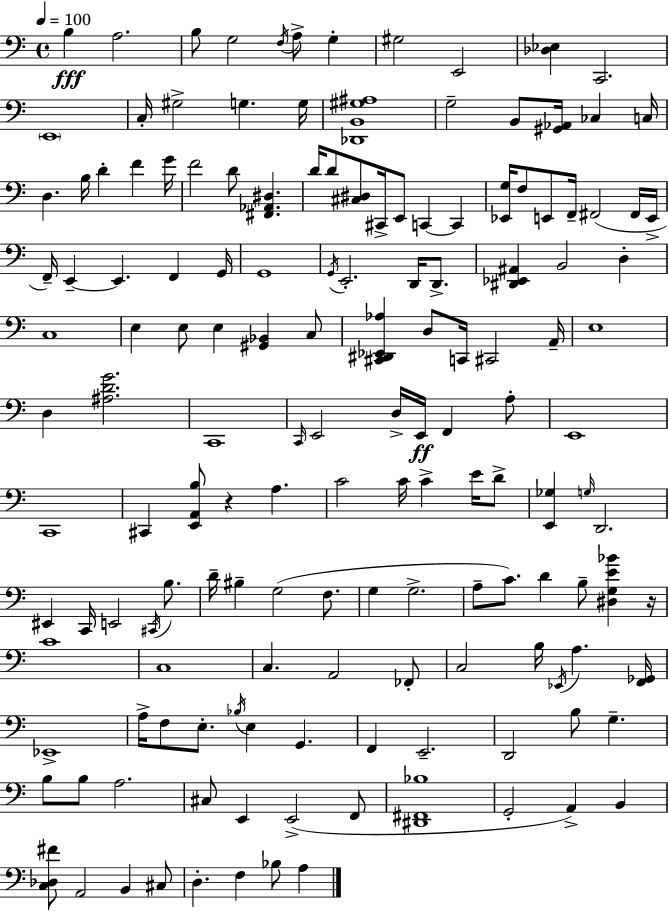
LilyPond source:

{
  \clef bass
  \time 4/4
  \defaultTimeSignature
  \key c \major
  \tempo 4 = 100
  b4\fff a2. | b8 g2 \acciaccatura { f16 } a8-> g4-. | gis2 e,2 | <des ees>4 c,2. | \break \parenthesize e,1 | c16-. gis2-> g4. g16 | <des, b, gis ais>1 | g2-- b,8 <gis, aes,>16 ces4 c16 | \break d4. b16 d'4-. f'4 g'16 | f'2 d'8 <fis, aes, dis>4. | d'16 d'8 <cis dis>8 cis,16-> e,8 c,4~ c,4 | <ees, g>16 f8 e,8 f,16-- fis,2( fis,16 e,16-> | \break f,16--) e,4--~ e,4. f,4 g,16 | g,1 | \acciaccatura { g,16 } e,2.-. d,16 d,8.-> | <dis, ees, ais,>4 b,2 d4-. | \break c1 | e4 e8 e4 <gis, bes,>4 c8 | <cis, dis, ees, aes>4 d8 c,16 cis,2 a,16-- | e1 | \break d4 <ais d' g'>2. | c,1 | \grace { c,16 } e,2 d16-> e,16\ff f,4 a8-. | e,1 | \break c,1 | cis,4 <e, a, b>8 r4 a4. | c'2 c'16 c'4-> e'16 d'8-> | <e, ges>4 \grace { g16 } d,2. | \break eis,4 c,16 e,2 \acciaccatura { cis,16 } b8. | d'16-- bis4-- g2( f8. | g4 g2.-> | a8-- c'8.) d'4 b8-- <dis g e' bes'>4 r16 | \break c'1 | c1 | c4. a,2 fes,8-. | c2 b16 \acciaccatura { ees,16 } a4. <f, ges,>16 | \break ees,1-> | a16-> f8 e8.-. \acciaccatura { bes16 } e4 g,4. | f,4 e,2.-- | d,2 b8 g4.-- | \break b8 b8 a2. | cis8 e,4 e,2->( f,8 | <dis, fis, bes>1 | g,2-. a,4->) b,4 | \break <c des fis'>8 a,2 b,4 cis8 | d4.-. f4 bes8 a4 | \bar "|."
}